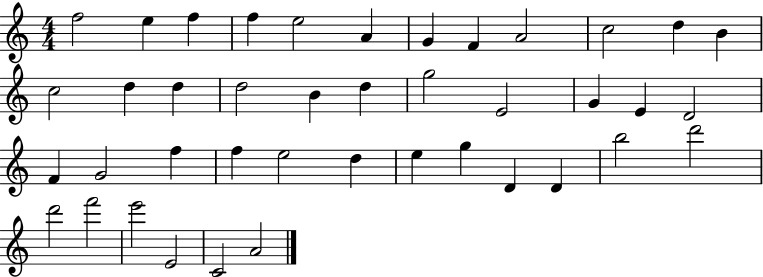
F5/h E5/q F5/q F5/q E5/h A4/q G4/q F4/q A4/h C5/h D5/q B4/q C5/h D5/q D5/q D5/h B4/q D5/q G5/h E4/h G4/q E4/q D4/h F4/q G4/h F5/q F5/q E5/h D5/q E5/q G5/q D4/q D4/q B5/h D6/h D6/h F6/h E6/h E4/h C4/h A4/h